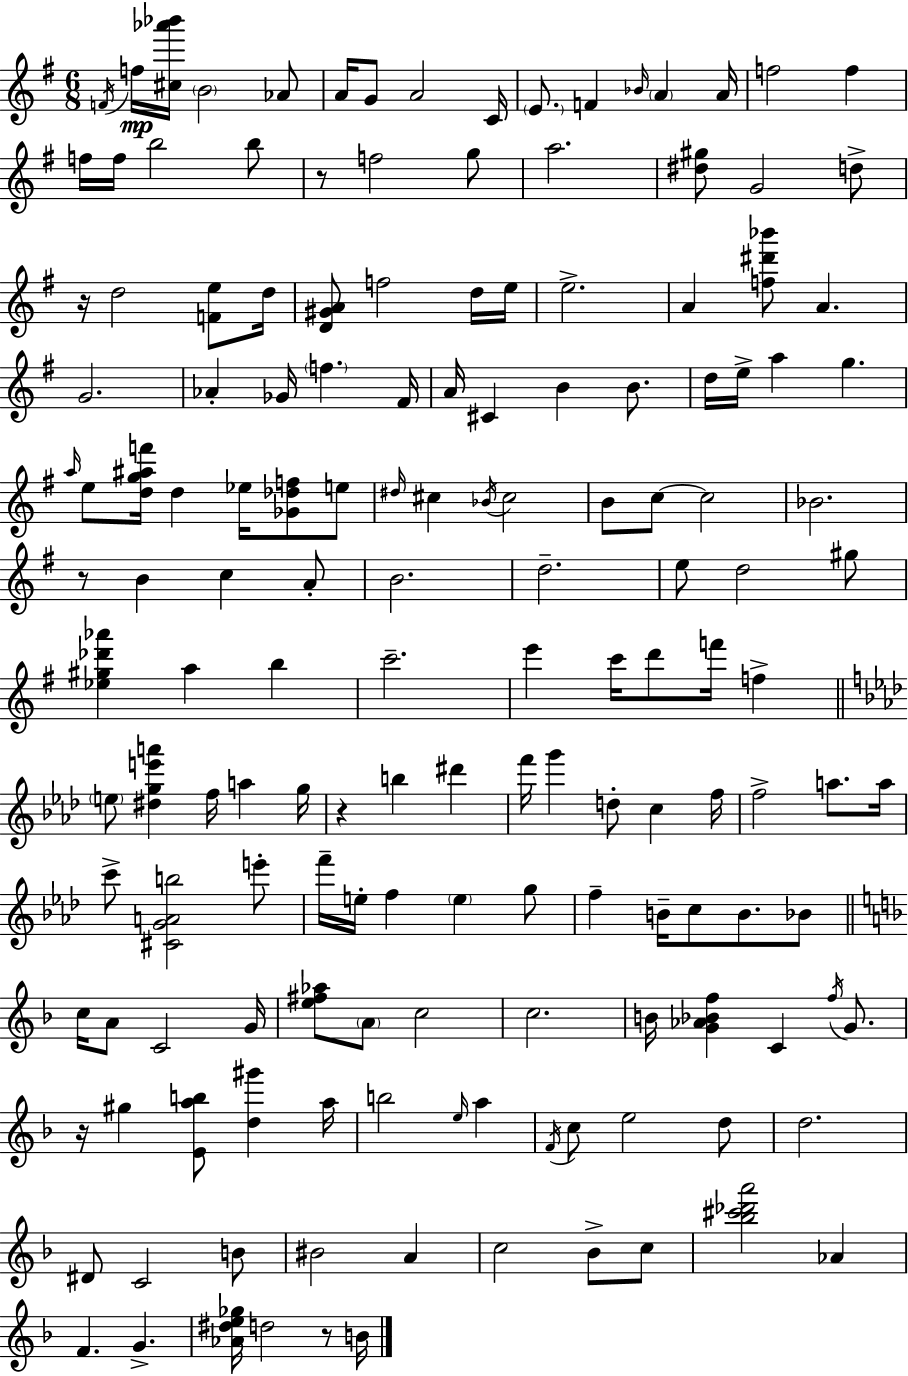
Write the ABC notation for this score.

X:1
T:
M:6/8
L:1/8
K:Em
{/=F/2} !mp!=f/2 [^c_a'_b']/2 =B4 _A | A/2 G A4 C/2 | E3/2 =F2 {_B/2} A2 A/2 | =f4 =f2 |
=f/2 =f/2 b4 b | z =f4 g | a6 | [^d^g] =G4 !accent!=d |
z/2 d4 [=Fe] d/2 | [D^GA] =f4 d/2 e/2 | !accent!e6 | A2 [=f^d'_b'] A3 |
G6 | ._A2 _G/2 =f3 ^F/2 | A/2 ^C2 B2 B3/2 | d/2 !accent!e/2 a2 g3 |
{a/2} e [dg^a=f']/2 d2 _e/2 [_G_d=f] =e | {^d/2} ^c2 {/_B/2} ^c4 | B c- c4 | _B6 |
z B2 c2 .A | B6 | !tenuto!d6 | e d4 ^g |
[_e^g_d'_a']2 =a2 b2 | !tenuto!c'6 | e'2 c'/2 d' =f'/2 !accent!=f2 ||
K:Ab
=e [^dg=e'=a']2 f/2 =a2 g/2 | z2 =b2 ^d'2 | f'/2 g'2 .=d c2 f/2 | !accent!f4 =a3/2 =a/2 |
!accent!c' [^CG=A=b]4 .=e' | !tenuto!f'/2 .=e/2 f2 =e2 g | !tenuto!f2 !tenuto!=B/2 c =B3/2 _B ||
K:F
c/2 A C4 G/2 | [e^f_a] =A c4 | c6 | =B/2 [G_A_Bf]2 C2 {/f/2} G3/2 |
z/2 ^g2 [Ea=b] [d^g']2 a/2 | =b4 {e/2} a2 | {/F/2} c e4 d | d6 |
^D C4 =B | ^B4 A2 | c4 !accent!B c | [b^c'_d'a']4 _A2 |
F3 !accent!G3 | [_A^de_g]/2 =d4 z =B/2 |]